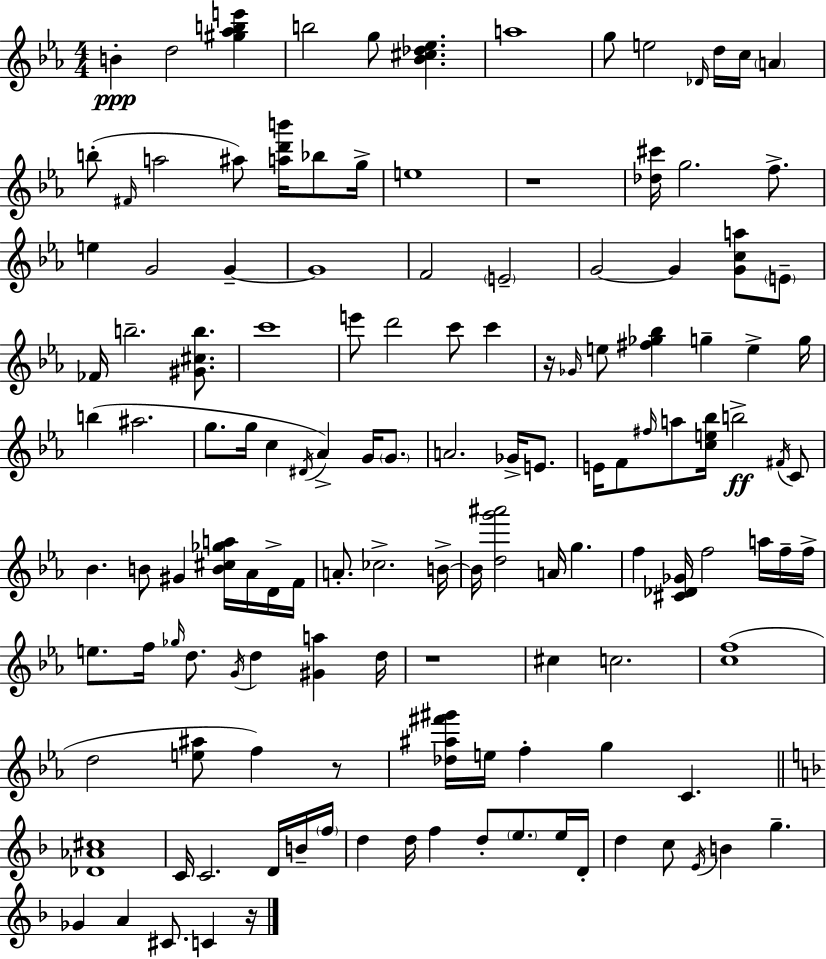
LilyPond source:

{
  \clef treble
  \numericTimeSignature
  \time 4/4
  \key ees \major
  b'4-.\ppp d''2 <gis'' aes'' b'' e'''>4 | b''2 g''8 <bes' cis'' des'' ees''>4. | a''1 | g''8 e''2 \grace { des'16 } d''16 c''16 \parenthesize a'4 | \break b''8-.( \grace { fis'16 } a''2 ais''8) <a'' d''' b'''>16 bes''8 g''16-> | e''1 | r1 | <des'' cis'''>16 g''2. f''8.-> | \break e''4 g'2 g'4--~ | g'1 | f'2 \parenthesize e'2-- | g'2~ g'4 <g' c'' a''>8 \parenthesize e'8-- | \break fes'16 b''2.-- <gis' cis'' b''>8. | c'''1 | e'''8 d'''2 c'''8 c'''4 | r16 \grace { ges'16 } e''8 <fis'' ges'' bes''>4 g''4-- e''4-> g''16 | \break b''4( ais''2. | g''8. g''16 c''4 \acciaccatura { dis'16 }) aes'4-> g'16 \parenthesize g'8. | a'2. ges'16-> e'8. | e'16 f'8 \grace { fis''16 } a''8 <c'' e'' bes''>16 b''2->\ff \acciaccatura { fis'16 } c'8 | \break bes'4. b'8 gis'4 <b' cis'' ges'' a''>16 aes'16 d'16-> f'16 | a'8.-. ces''2.-> b'16->~ | b'16 <d'' g''' ais'''>2 a'16 g''4. | f''4 <cis' des' ges'>16 f''2 a''16 f''16-- f''16-> | \break e''8. f''16 \grace { ges''16 } d''8. \acciaccatura { g'16 } d''4 <gis' a''>4 d''16 | r1 | cis''4 c''2. | <c'' f''>1( | \break d''2 <e'' ais''>8 f''4) r8 | <des'' ais'' fis''' gis'''>16 e''16 f''4-. g''4 c'4. | \bar "||" \break \key f \major <des' aes' cis''>1 | c'16 c'2. d'16 b'16-- \parenthesize f''16 | d''4 d''16 f''4 d''8-. \parenthesize e''8. e''16 d'16-. | d''4 c''8 \acciaccatura { e'16 } b'4 g''4.-- | \break ges'4 a'4 cis'8. c'4 r16 | \bar "|."
}